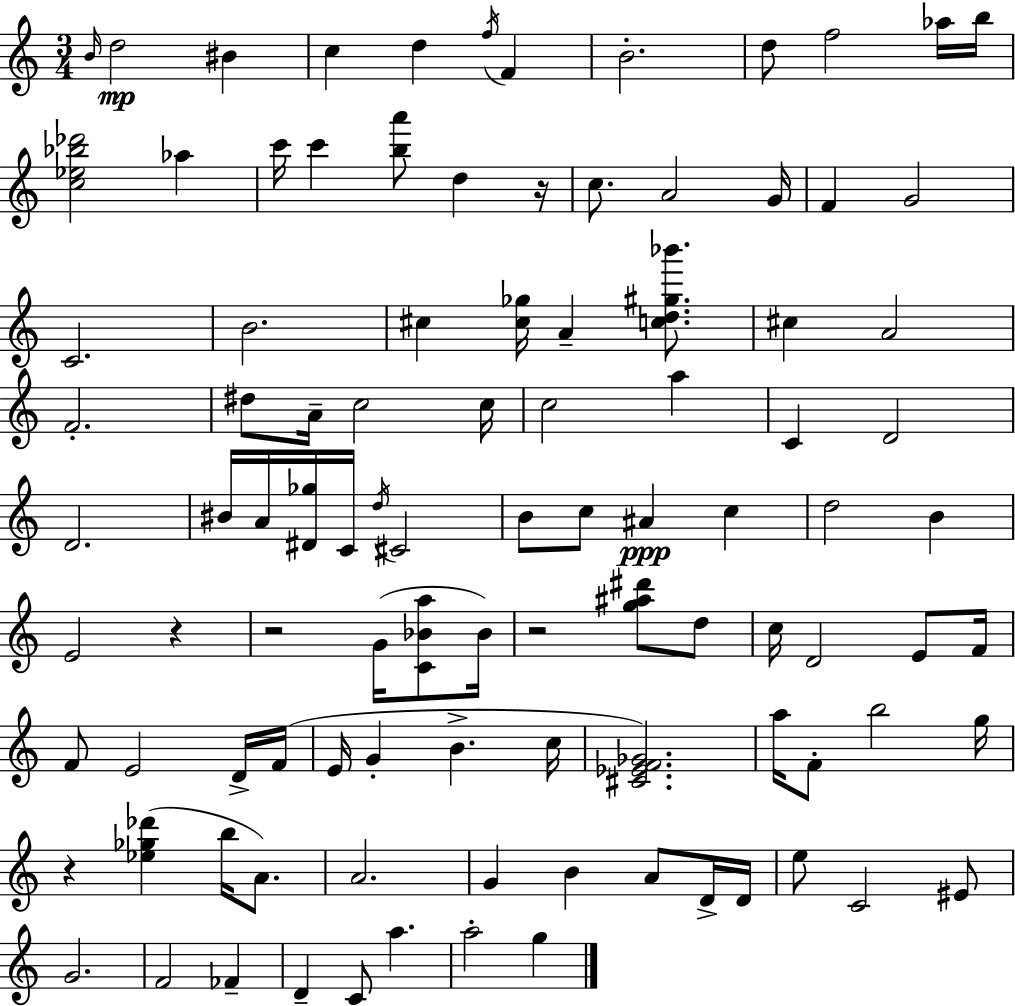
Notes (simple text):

{B4/s} D5/h B#4/q C5/q D5/q {F5/s} F4/q B4/h. D5/e F5/h Ab5/s B5/s [C5,Eb5,Bb5,Db6]/h Ab5/q C6/s C6/q [B5,A6]/e D5/q R/s C5/e. A4/h G4/s F4/q G4/h C4/h. B4/h. C#5/q [C#5,Gb5]/s A4/q [C5,D5,G#5,Bb6]/e. C#5/q A4/h F4/h. D#5/e A4/s C5/h C5/s C5/h A5/q C4/q D4/h D4/h. B#4/s A4/s [D#4,Gb5]/s C4/s {D5/s} C#4/h B4/e C5/e A#4/q C5/q D5/h B4/q E4/h R/q R/h G4/s [C4,Bb4,A5]/e Bb4/s R/h [G5,A#5,D#6]/e D5/e C5/s D4/h E4/e F4/s F4/e E4/h D4/s F4/s E4/s G4/q B4/q. C5/s [C#4,Eb4,F4,Gb4]/h. A5/s F4/e B5/h G5/s R/q [Eb5,Gb5,Db6]/q B5/s A4/e. A4/h. G4/q B4/q A4/e D4/s D4/s E5/e C4/h E#4/e G4/h. F4/h Fb4/q D4/q C4/e A5/q. A5/h G5/q